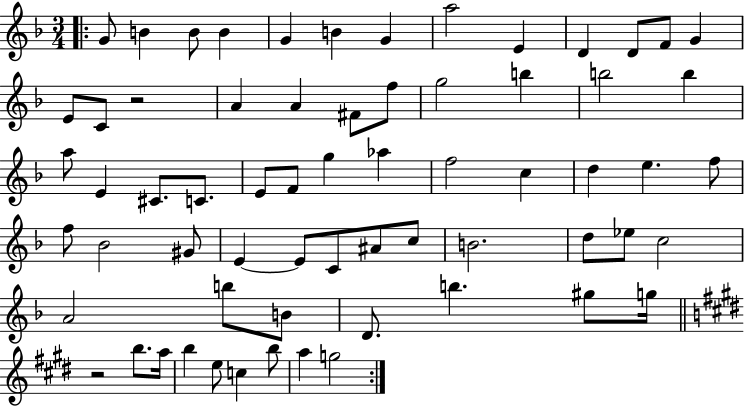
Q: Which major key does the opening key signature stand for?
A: F major